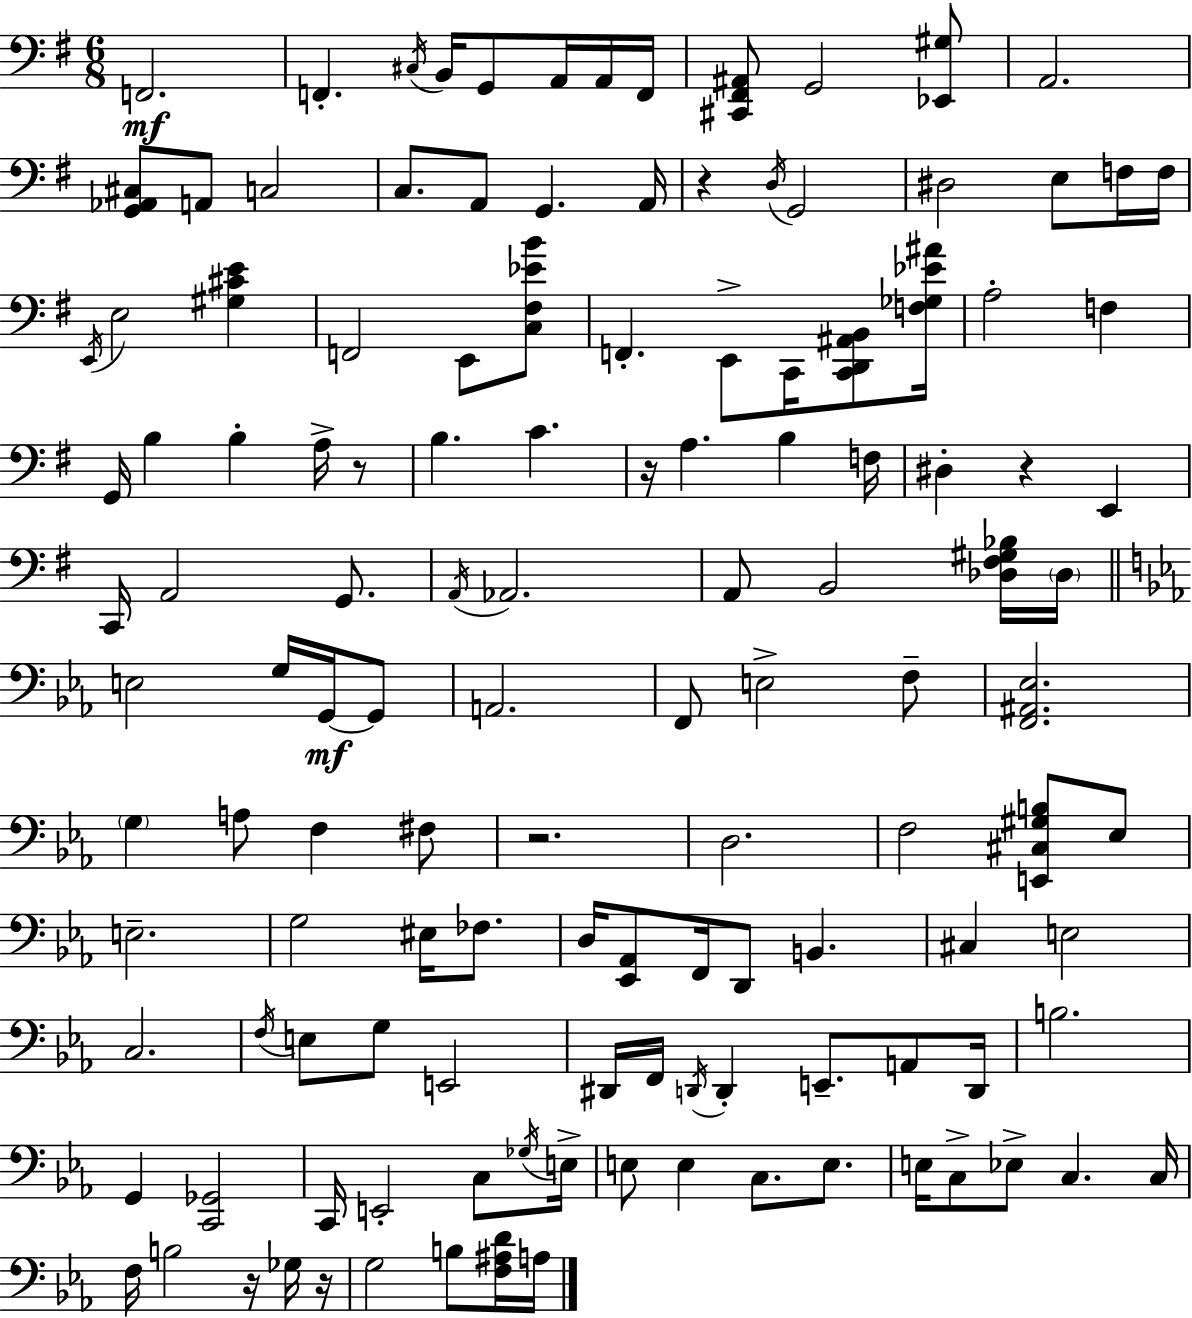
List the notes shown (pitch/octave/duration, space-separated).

F2/h. F2/q. {C#3/s} B2/s G2/e A2/s A2/s F2/s [C#2,F#2,A#2]/e G2/h [Eb2,G#3]/e A2/h. [G2,Ab2,C#3]/e A2/e C3/h C3/e. A2/e G2/q. A2/s R/q {D3/s} G2/h D#3/h E3/e F3/s F3/s {E2/s} E3/h [G#3,C#4,E4]/q F2/h E2/e [C3,F#3,Eb4,B4]/e F2/q. E2/e C2/s [C2,D2,A#2,B2]/e [F3,Gb3,Eb4,A#4]/s A3/h F3/q G2/s B3/q B3/q A3/s R/e B3/q. C4/q. R/s A3/q. B3/q F3/s D#3/q R/q E2/q C2/s A2/h G2/e. {A2/s} Ab2/h. A2/e B2/h [Db3,F#3,G#3,Bb3]/s Db3/s E3/h G3/s G2/s G2/e A2/h. F2/e E3/h F3/e [F2,A#2,Eb3]/h. G3/q A3/e F3/q F#3/e R/h. D3/h. F3/h [E2,C#3,G#3,B3]/e Eb3/e E3/h. G3/h E#3/s Fb3/e. D3/s [Eb2,Ab2]/e F2/s D2/e B2/q. C#3/q E3/h C3/h. {F3/s} E3/e G3/e E2/h D#2/s F2/s {D2/s} D2/q E2/e. A2/e D2/s B3/h. G2/q [C2,Gb2]/h C2/s E2/h C3/e {Gb3/s} E3/s E3/e E3/q C3/e. E3/e. E3/s C3/e Eb3/e C3/q. C3/s F3/s B3/h R/s Gb3/s R/s G3/h B3/e [F3,A#3,D4]/s A3/s